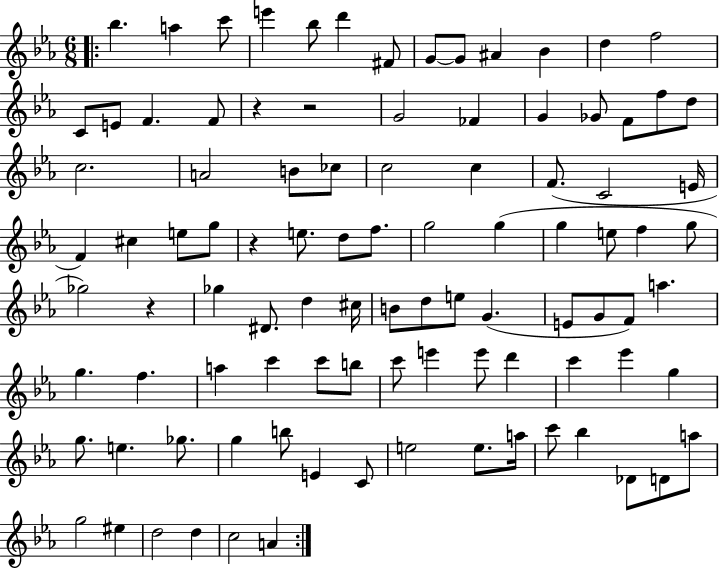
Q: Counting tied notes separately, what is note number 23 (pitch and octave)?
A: F5